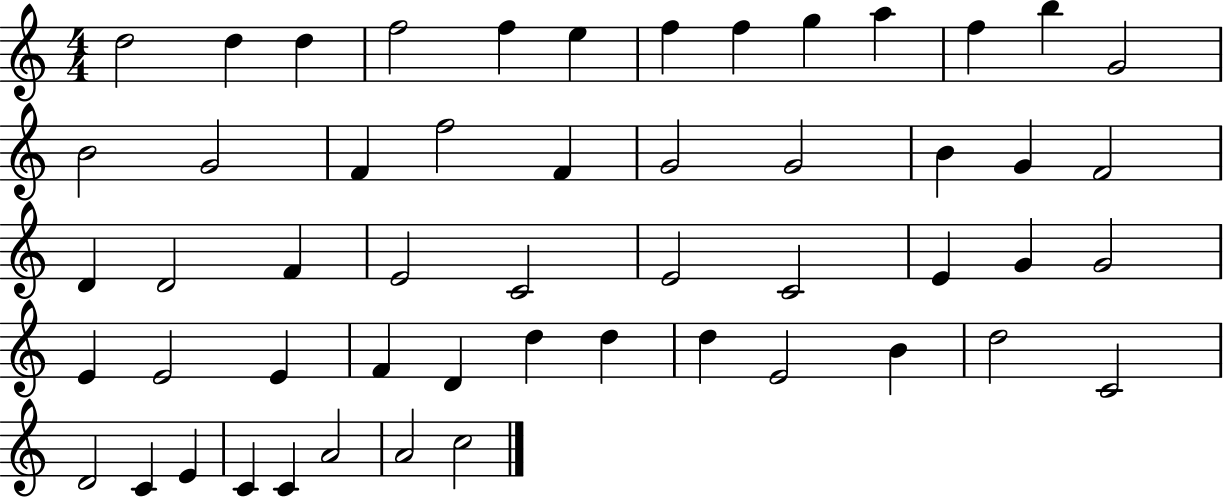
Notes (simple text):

D5/h D5/q D5/q F5/h F5/q E5/q F5/q F5/q G5/q A5/q F5/q B5/q G4/h B4/h G4/h F4/q F5/h F4/q G4/h G4/h B4/q G4/q F4/h D4/q D4/h F4/q E4/h C4/h E4/h C4/h E4/q G4/q G4/h E4/q E4/h E4/q F4/q D4/q D5/q D5/q D5/q E4/h B4/q D5/h C4/h D4/h C4/q E4/q C4/q C4/q A4/h A4/h C5/h